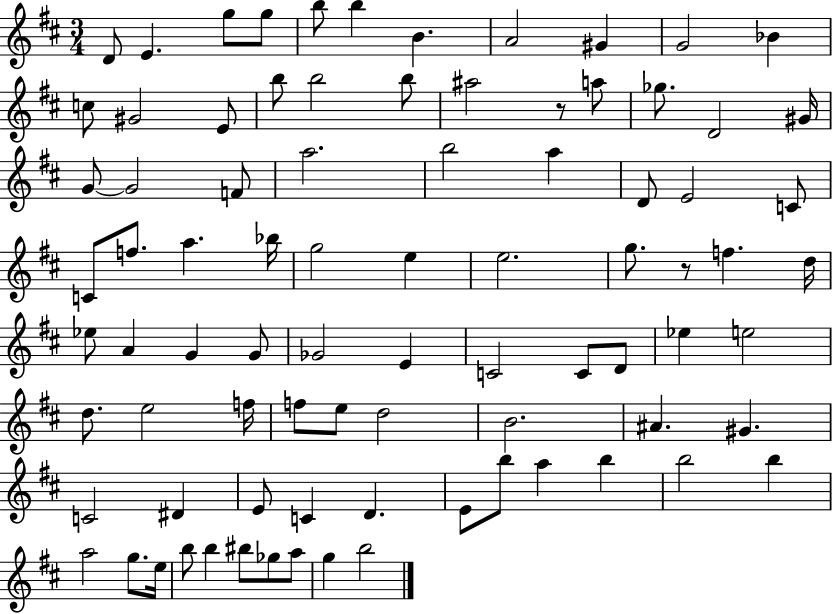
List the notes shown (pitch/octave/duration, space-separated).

D4/e E4/q. G5/e G5/e B5/e B5/q B4/q. A4/h G#4/q G4/h Bb4/q C5/e G#4/h E4/e B5/e B5/h B5/e A#5/h R/e A5/e Gb5/e. D4/h G#4/s G4/e G4/h F4/e A5/h. B5/h A5/q D4/e E4/h C4/e C4/e F5/e. A5/q. Bb5/s G5/h E5/q E5/h. G5/e. R/e F5/q. D5/s Eb5/e A4/q G4/q G4/e Gb4/h E4/q C4/h C4/e D4/e Eb5/q E5/h D5/e. E5/h F5/s F5/e E5/e D5/h B4/h. A#4/q. G#4/q. C4/h D#4/q E4/e C4/q D4/q. E4/e B5/e A5/q B5/q B5/h B5/q A5/h G5/e. E5/s B5/e B5/q B#5/e Gb5/e A5/e G5/q B5/h